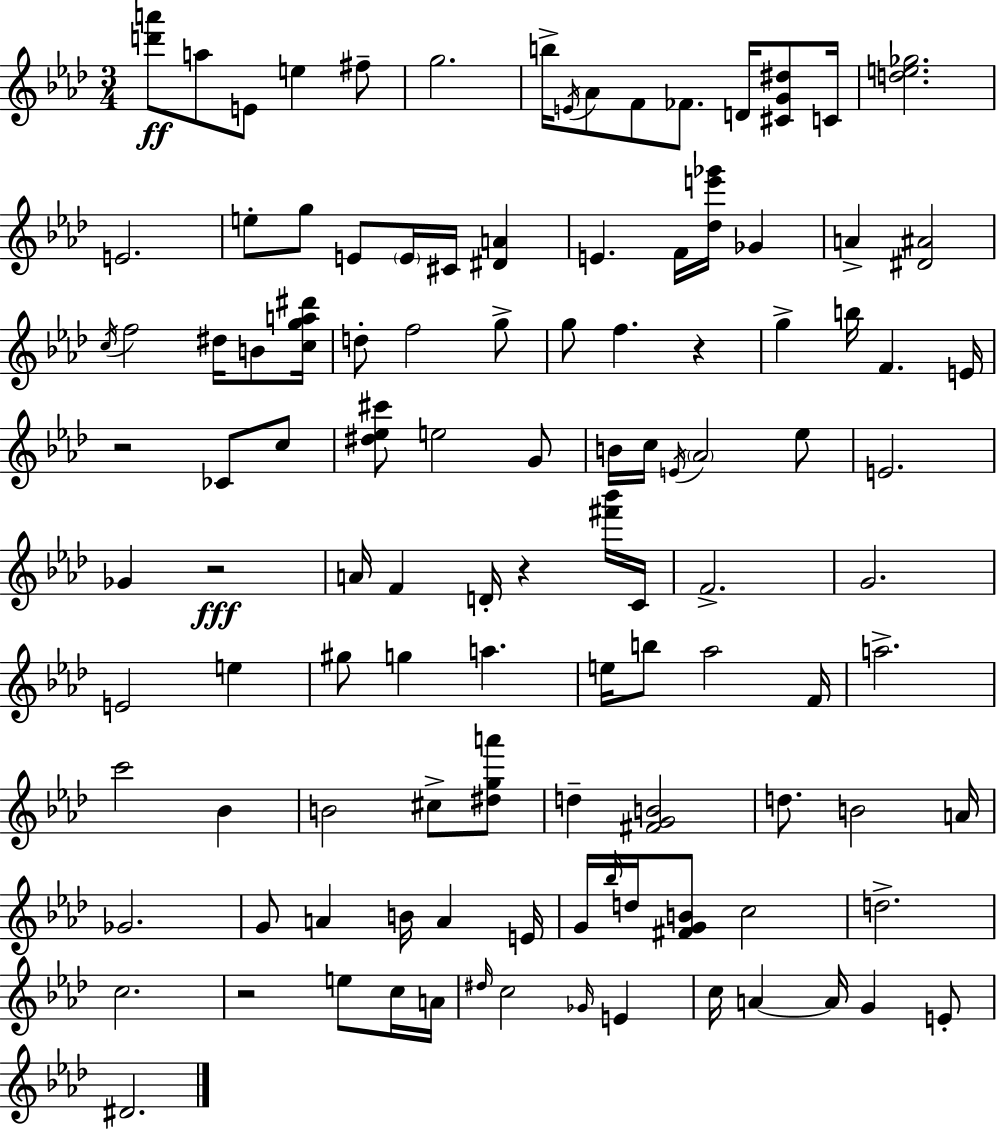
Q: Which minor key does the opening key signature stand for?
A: F minor